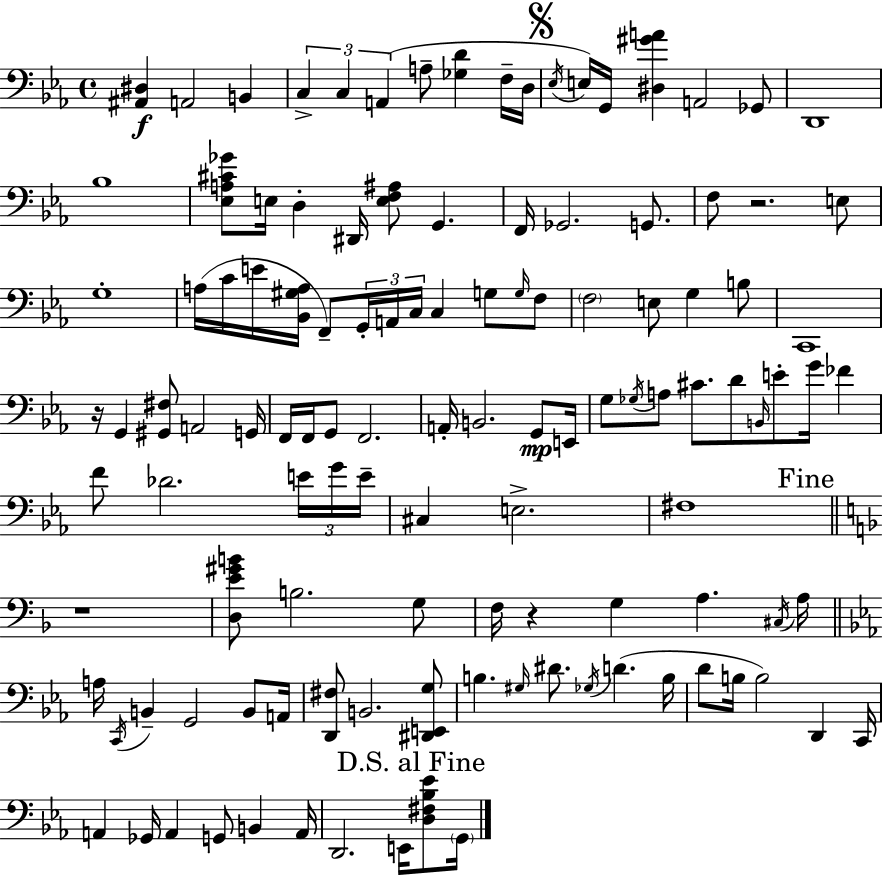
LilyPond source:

{
  \clef bass
  \time 4/4
  \defaultTimeSignature
  \key ees \major
  <ais, dis>4\f a,2 b,4 | \tuplet 3/2 { c4-> c4 a,4( } a8-- <ges d'>4 f16-- d16 | \mark \markup { \musicglyph "scripts.segno" } \acciaccatura { ees16 }) e16 g,16 <dis gis' a'>4 a,2 ges,8 | d,1 | \break bes1 | <ees a cis' ges'>8 e16 d4-. dis,16 <e f ais>8 g,4. | f,16 ges,2. g,8. | f8 r2. e8 | \break g1-. | a16( c'16 e'16 <bes, gis a>16 f,8--) \tuplet 3/2 { g,16-. a,16 c16 } c4 g8 \grace { g16 } f8 | \parenthesize f2 e8 g4 b8 | c,1 | \break r16 g,4 <gis, fis>8 a,2 g,16 | f,16 f,16 g,8 f,2. | a,16-. b,2. g,8\mp e,16 | g8 \acciaccatura { ges16 } a8 cis'8. d'8 \grace { b,16 } e'8-. g'16 fes'4 | \break f'8 des'2. \tuplet 3/2 { e'16 g'16 e'16-- } | cis4 e2.-> | fis1 | \once \override Score.RehearsalMark.break-visibility = #begin-of-line-invisible \once \override Score.RehearsalMark.self-alignment-X = #RIGHT \mark "Fine" \bar "||" \break \key d \minor r1 | <d e' gis' b'>8 b2. g8 | f16 r4 g4 a4. \acciaccatura { cis16 } a16 | \bar "||" \break \key ees \major a16 \acciaccatura { c,16 } b,4-- g,2 b,8 a,16 | <d, fis>8 b,2. <dis, e, g>8 | b4. \grace { gis16 } dis'8. \acciaccatura { ges16 } d'4.( b16 | d'8 b16 b2) d,4 c,16 | \break a,4 ges,16 a,4 g,8 b,4 a,16 | d,2. e,16 <d fis bes ees'>8 \parenthesize g,16 | \once \override Score.RehearsalMark.break-visibility = #begin-of-line-invisible \once \override Score.RehearsalMark.self-alignment-X = #RIGHT \mark "D.S. al Fine" \bar "|."
}